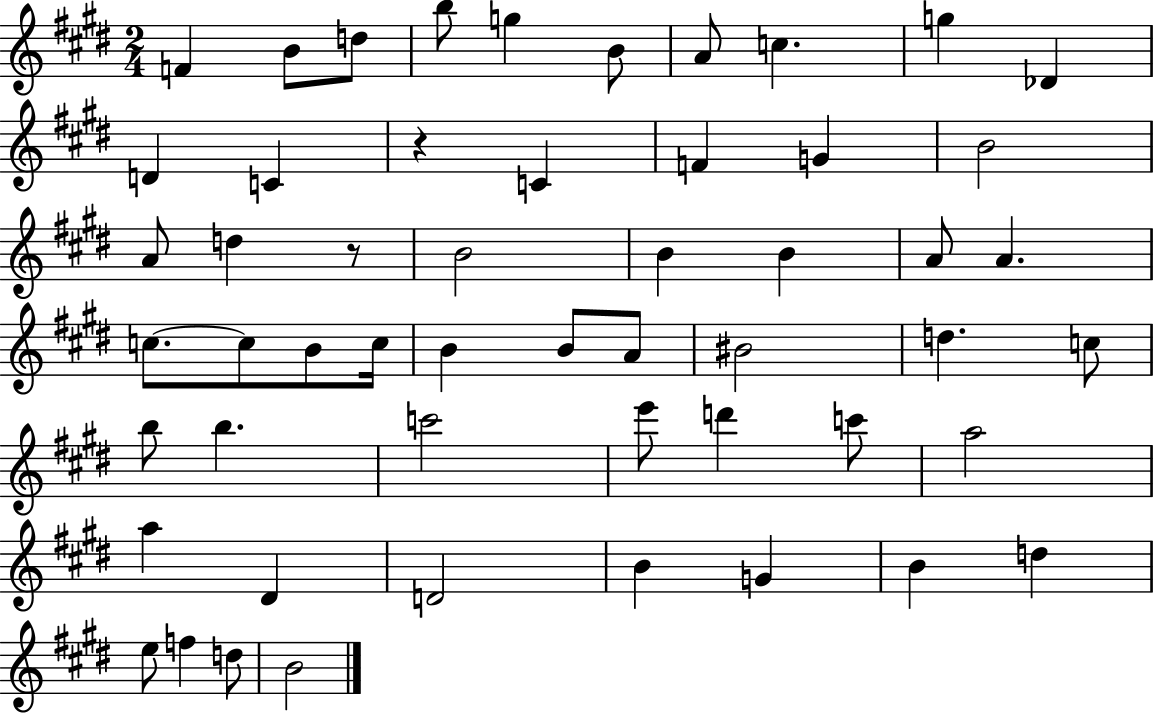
X:1
T:
M:2/4
L:1/8
K:E
=F2 B =d | b =g2 B | A =c3 | =g2 _D2 |
=D2 =C2 | z2 =C2 | =F2 =G2 | B4 |
A =d2 z | B4 | B2 B2 | A A3 |
=c3/2- =c B =c/2 | B2 B A | ^B4 | =d3 =c |
b b3 | =c'4 | e' =d'2 =c' | a4 |
a2 D2 | =D4 | B2 =G2 | B2 =d2 |
e =f2 =d | B4 |]